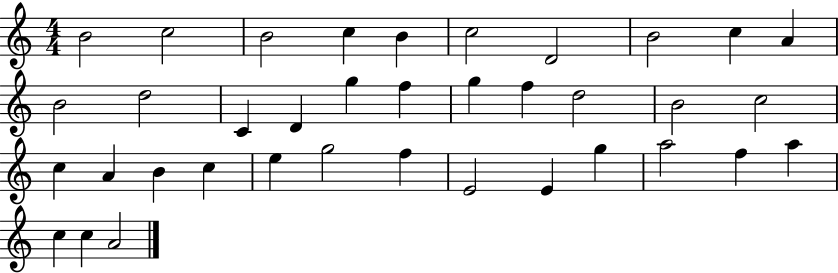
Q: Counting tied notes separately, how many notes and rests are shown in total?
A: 37